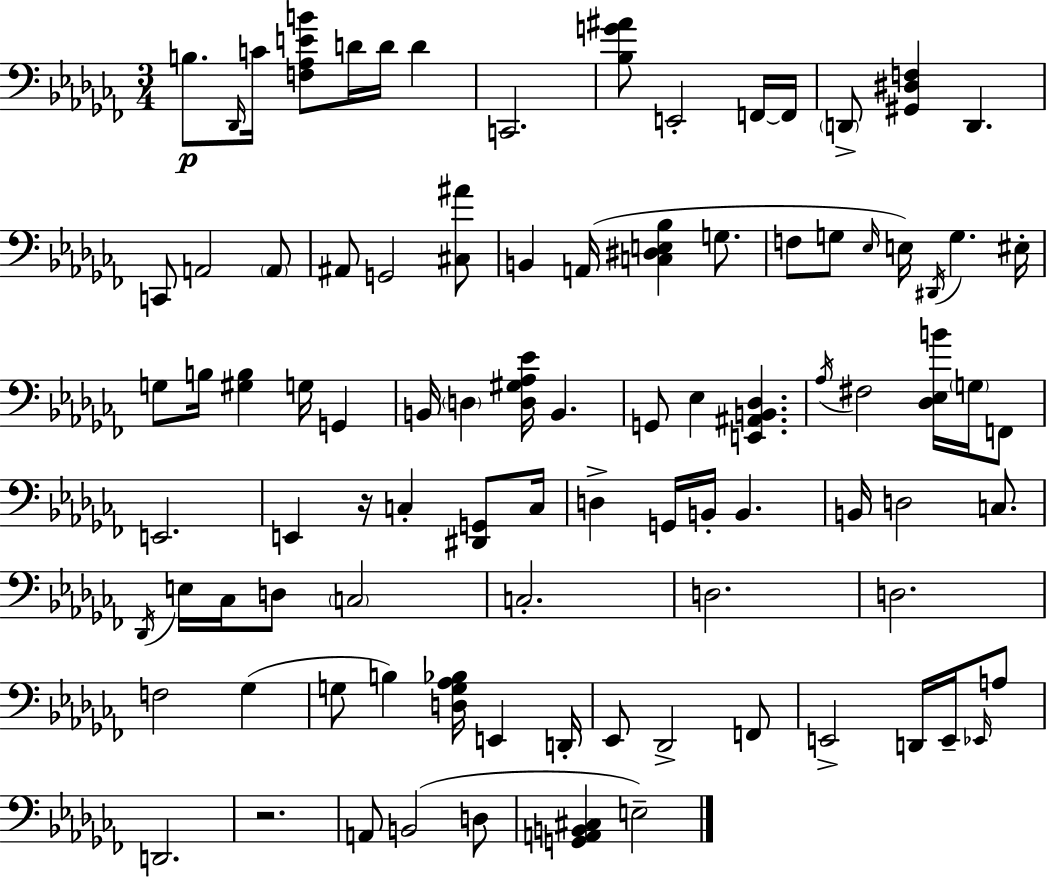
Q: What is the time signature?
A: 3/4